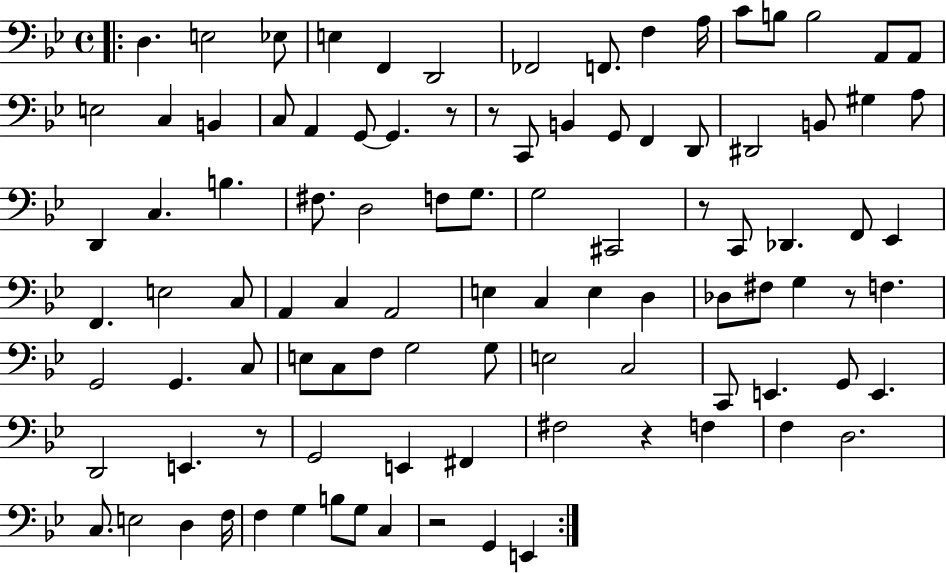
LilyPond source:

{
  \clef bass
  \time 4/4
  \defaultTimeSignature
  \key bes \major
  \repeat volta 2 { \bar ".|:" d4. e2 ees8 | e4 f,4 d,2 | fes,2 f,8. f4 a16 | c'8 b8 b2 a,8 a,8 | \break e2 c4 b,4 | c8 a,4 g,8~ g,4. r8 | r8 c,8 b,4 g,8 f,4 d,8 | dis,2 b,8 gis4 a8 | \break d,4 c4. b4. | fis8. d2 f8 g8. | g2 cis,2 | r8 c,8 des,4. f,8 ees,4 | \break f,4. e2 c8 | a,4 c4 a,2 | e4 c4 e4 d4 | des8 fis8 g4 r8 f4. | \break g,2 g,4. c8 | e8 c8 f8 g2 g8 | e2 c2 | c,8 e,4. g,8 e,4. | \break d,2 e,4. r8 | g,2 e,4 fis,4 | fis2 r4 f4 | f4 d2. | \break c8. e2 d4 f16 | f4 g4 b8 g8 c4 | r2 g,4 e,4 | }
}